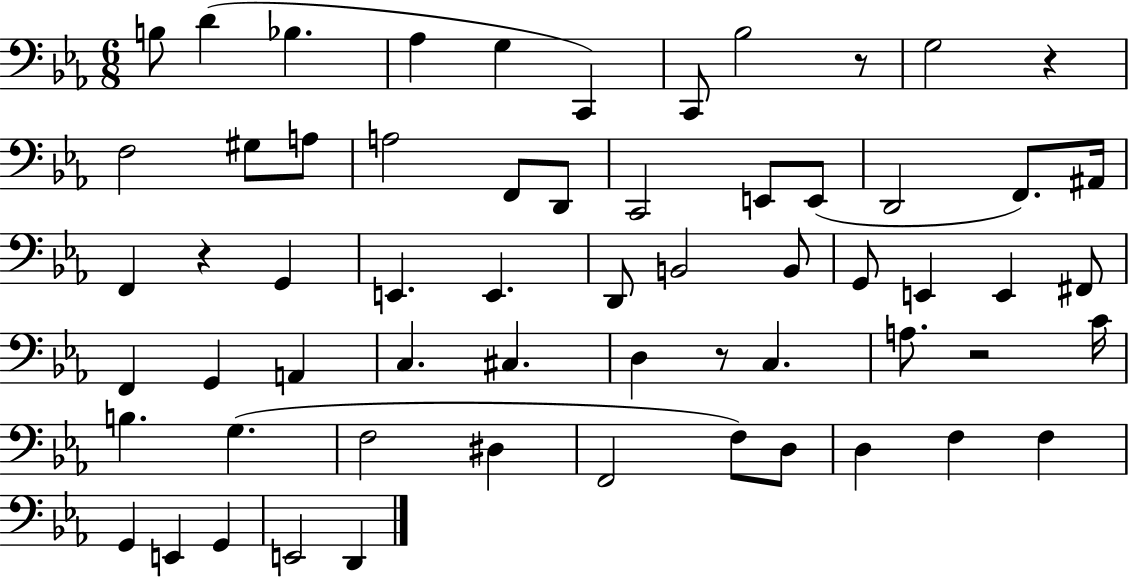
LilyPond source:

{
  \clef bass
  \numericTimeSignature
  \time 6/8
  \key ees \major
  b8 d'4( bes4. | aes4 g4 c,4) | c,8 bes2 r8 | g2 r4 | \break f2 gis8 a8 | a2 f,8 d,8 | c,2 e,8 e,8( | d,2 f,8.) ais,16 | \break f,4 r4 g,4 | e,4. e,4. | d,8 b,2 b,8 | g,8 e,4 e,4 fis,8 | \break f,4 g,4 a,4 | c4. cis4. | d4 r8 c4. | a8. r2 c'16 | \break b4. g4.( | f2 dis4 | f,2 f8) d8 | d4 f4 f4 | \break g,4 e,4 g,4 | e,2 d,4 | \bar "|."
}